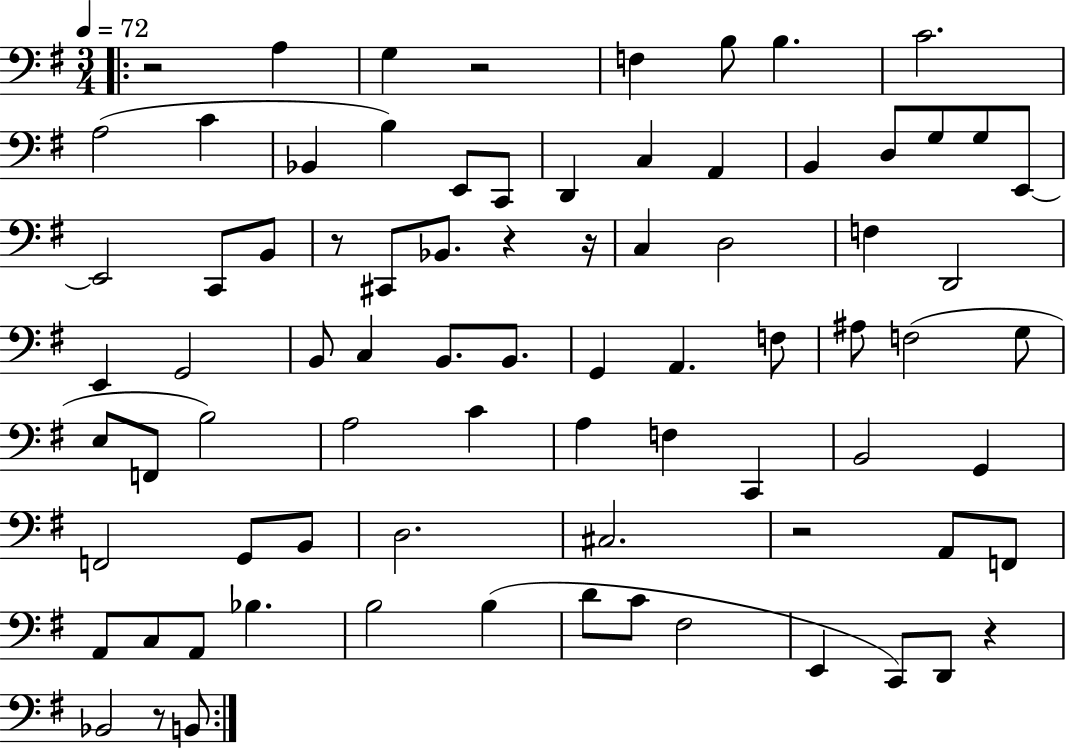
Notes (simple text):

R/h A3/q G3/q R/h F3/q B3/e B3/q. C4/h. A3/h C4/q Bb2/q B3/q E2/e C2/e D2/q C3/q A2/q B2/q D3/e G3/e G3/e E2/e E2/h C2/e B2/e R/e C#2/e Bb2/e. R/q R/s C3/q D3/h F3/q D2/h E2/q G2/h B2/e C3/q B2/e. B2/e. G2/q A2/q. F3/e A#3/e F3/h G3/e E3/e F2/e B3/h A3/h C4/q A3/q F3/q C2/q B2/h G2/q F2/h G2/e B2/e D3/h. C#3/h. R/h A2/e F2/e A2/e C3/e A2/e Bb3/q. B3/h B3/q D4/e C4/e F#3/h E2/q C2/e D2/e R/q Bb2/h R/e B2/e